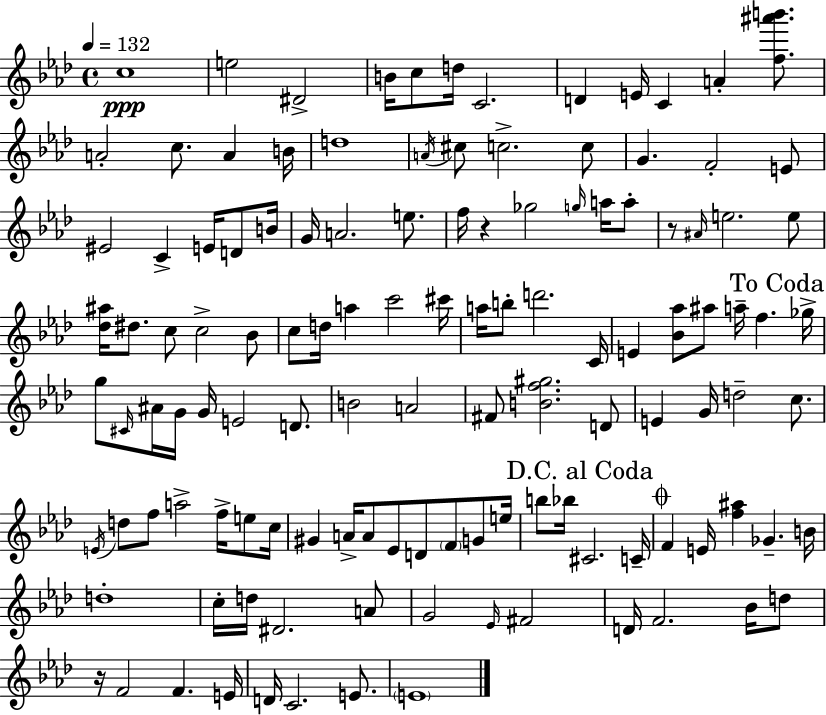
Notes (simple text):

C5/w E5/h D#4/h B4/s C5/e D5/s C4/h. D4/q E4/s C4/q A4/q [F5,A#6,B6]/e. A4/h C5/e. A4/q B4/s D5/w {A4/s} C#5/e C5/h. C5/e G4/q. F4/h E4/e E#4/h C4/q E4/s D4/e B4/s G4/s A4/h. E5/e. F5/s R/q Gb5/h {G5/s} A5/s A5/e R/e {A#4/s} E5/h. E5/e [Db5,A#5]/s D#5/e. C5/e C5/h Bb4/e C5/e D5/s A5/q C6/h C#6/s A5/s B5/e D6/h. C4/s E4/q [Bb4,Ab5]/e A#5/e A5/s F5/q. Gb5/s G5/e {C#4/s} A#4/s G4/s G4/s E4/h D4/e. B4/h A4/h F#4/e [B4,F5,G#5]/h. D4/e E4/q G4/s D5/h C5/e. {E4/s} D5/e F5/e A5/h F5/s E5/e C5/s G#4/q A4/s A4/e Eb4/e D4/e F4/e G4/e E5/s B5/e Bb5/s C#4/h. C4/s F4/q E4/s [F5,A#5]/q Gb4/q. B4/s D5/w C5/s D5/s D#4/h. A4/e G4/h {Eb4/s} F#4/h D4/s F4/h. Bb4/s D5/e R/s F4/h F4/q. E4/s D4/s C4/h. E4/e. E4/w